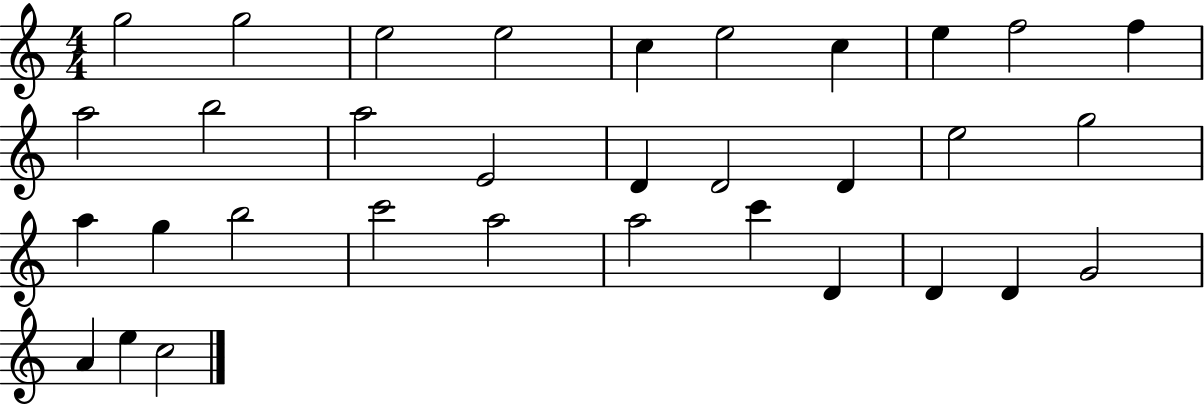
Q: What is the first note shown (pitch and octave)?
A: G5